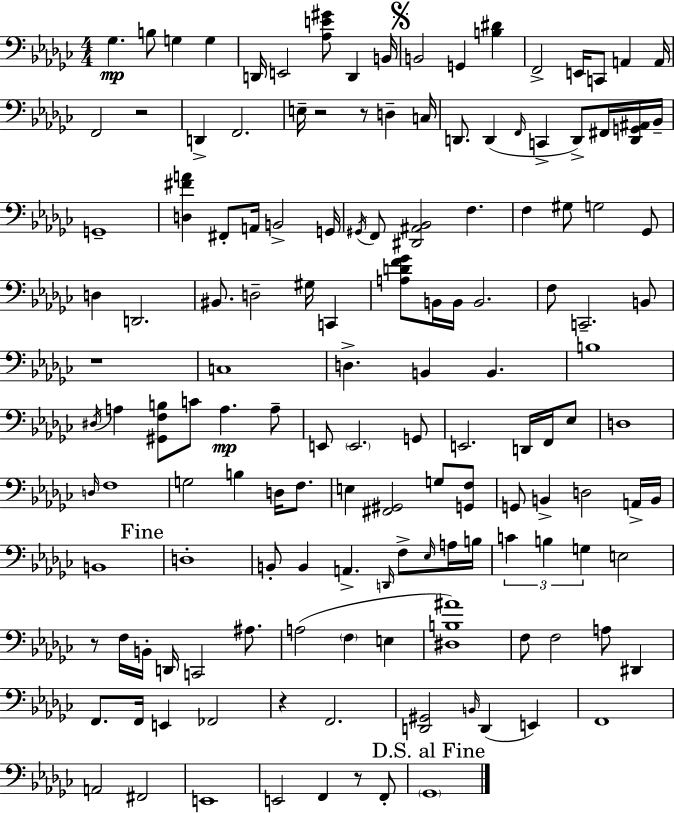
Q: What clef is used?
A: bass